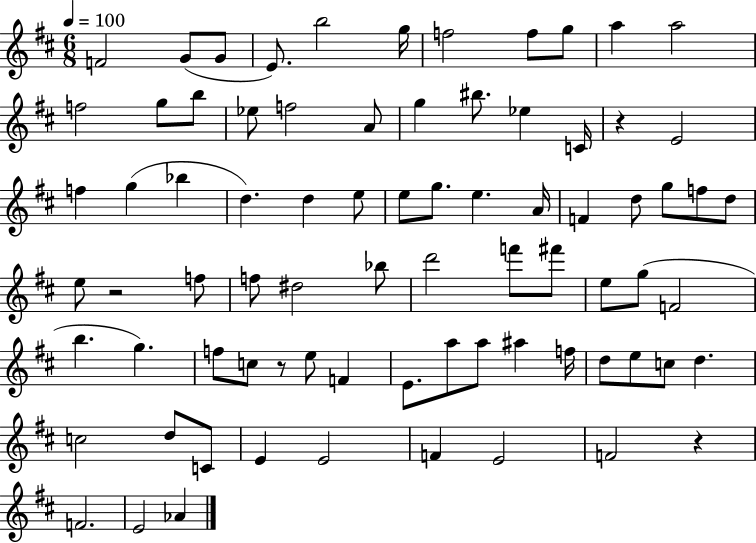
F4/h G4/e G4/e E4/e. B5/h G5/s F5/h F5/e G5/e A5/q A5/h F5/h G5/e B5/e Eb5/e F5/h A4/e G5/q B#5/e. Eb5/q C4/s R/q E4/h F5/q G5/q Bb5/q D5/q. D5/q E5/e E5/e G5/e. E5/q. A4/s F4/q D5/e G5/e F5/e D5/e E5/e R/h F5/e F5/e D#5/h Bb5/e D6/h F6/e F#6/e E5/e G5/e F4/h B5/q. G5/q. F5/e C5/e R/e E5/e F4/q E4/e. A5/e A5/e A#5/q F5/s D5/e E5/e C5/e D5/q. C5/h D5/e C4/e E4/q E4/h F4/q E4/h F4/h R/q F4/h. E4/h Ab4/q